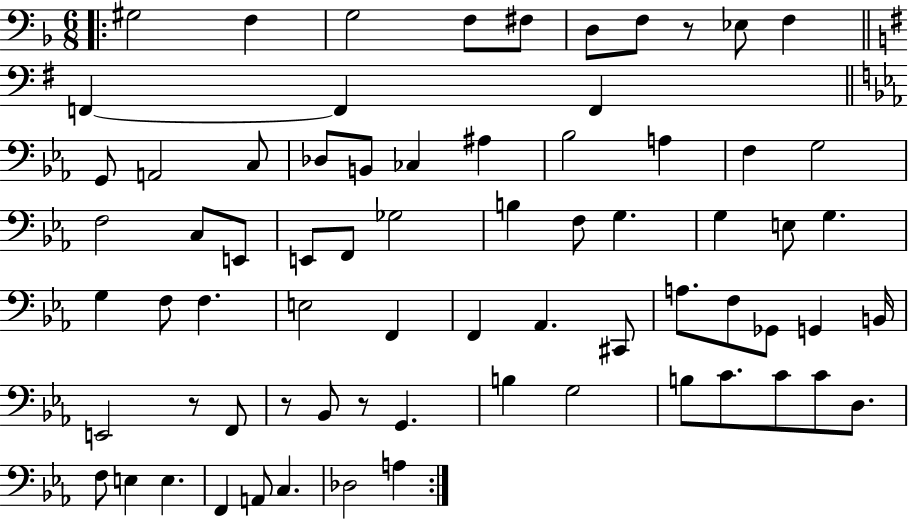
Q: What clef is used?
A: bass